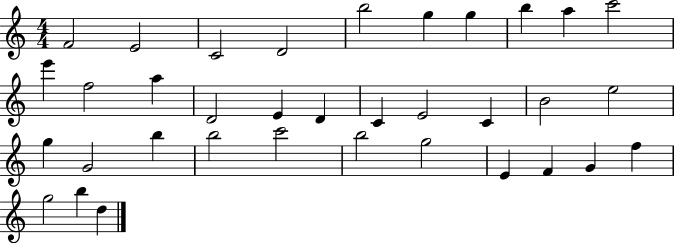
F4/h E4/h C4/h D4/h B5/h G5/q G5/q B5/q A5/q C6/h E6/q F5/h A5/q D4/h E4/q D4/q C4/q E4/h C4/q B4/h E5/h G5/q G4/h B5/q B5/h C6/h B5/h G5/h E4/q F4/q G4/q F5/q G5/h B5/q D5/q